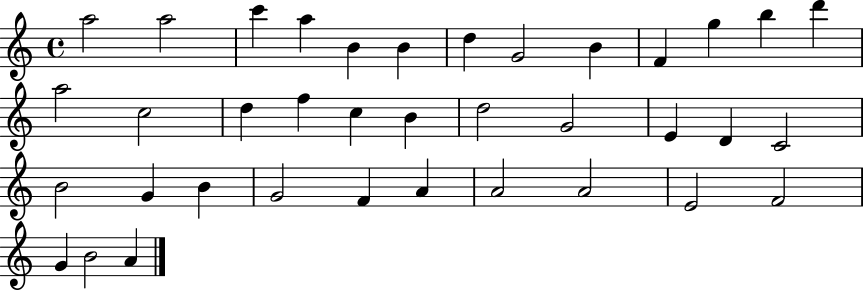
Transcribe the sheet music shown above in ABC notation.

X:1
T:
M:C
L:1/8
K:C
a4 a4 | c'2 a2 B2 B2 | d2 G4 B2 | F2 g2 b2 d'2 |
a4 c4 | d2 f2 c2 B2 | d4 G4 | E2 D2 C4 |
B4 G2 B2 | G4 F2 A2 | A4 A4 | E4 F4 |
G2 B4 A2 |]